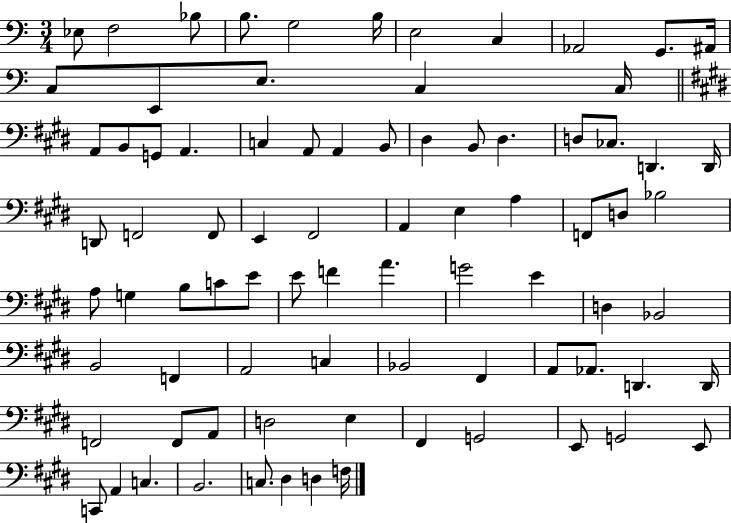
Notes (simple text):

Eb3/e F3/h Bb3/e B3/e. G3/h B3/s E3/h C3/q Ab2/h G2/e. A#2/s C3/e E2/e E3/e. C3/q C3/s A2/e B2/e G2/e A2/q. C3/q A2/e A2/q B2/e D#3/q B2/e D#3/q. D3/e Cb3/e. D2/q. D2/s D2/e F2/h F2/e E2/q F#2/h A2/q E3/q A3/q F2/e D3/e Bb3/h A3/e G3/q B3/e C4/e E4/e E4/e F4/q A4/q. G4/h E4/q D3/q Bb2/h B2/h F2/q A2/h C3/q Bb2/h F#2/q A2/e Ab2/e. D2/q. D2/s F2/h F2/e A2/e D3/h E3/q F#2/q G2/h E2/e G2/h E2/e C2/e A2/q C3/q. B2/h. C3/e. D#3/q D3/q F3/s